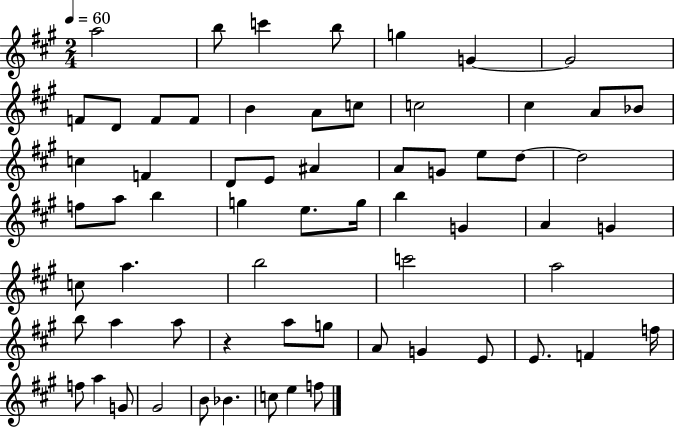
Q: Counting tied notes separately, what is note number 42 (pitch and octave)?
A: C6